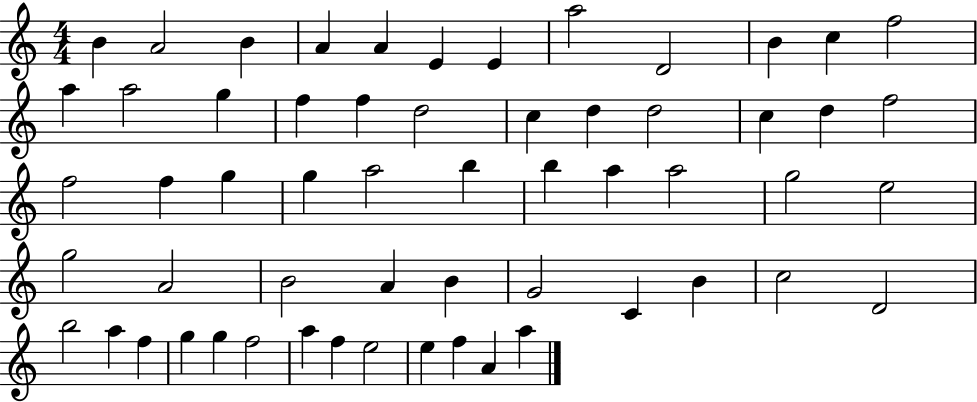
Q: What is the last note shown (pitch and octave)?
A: A5